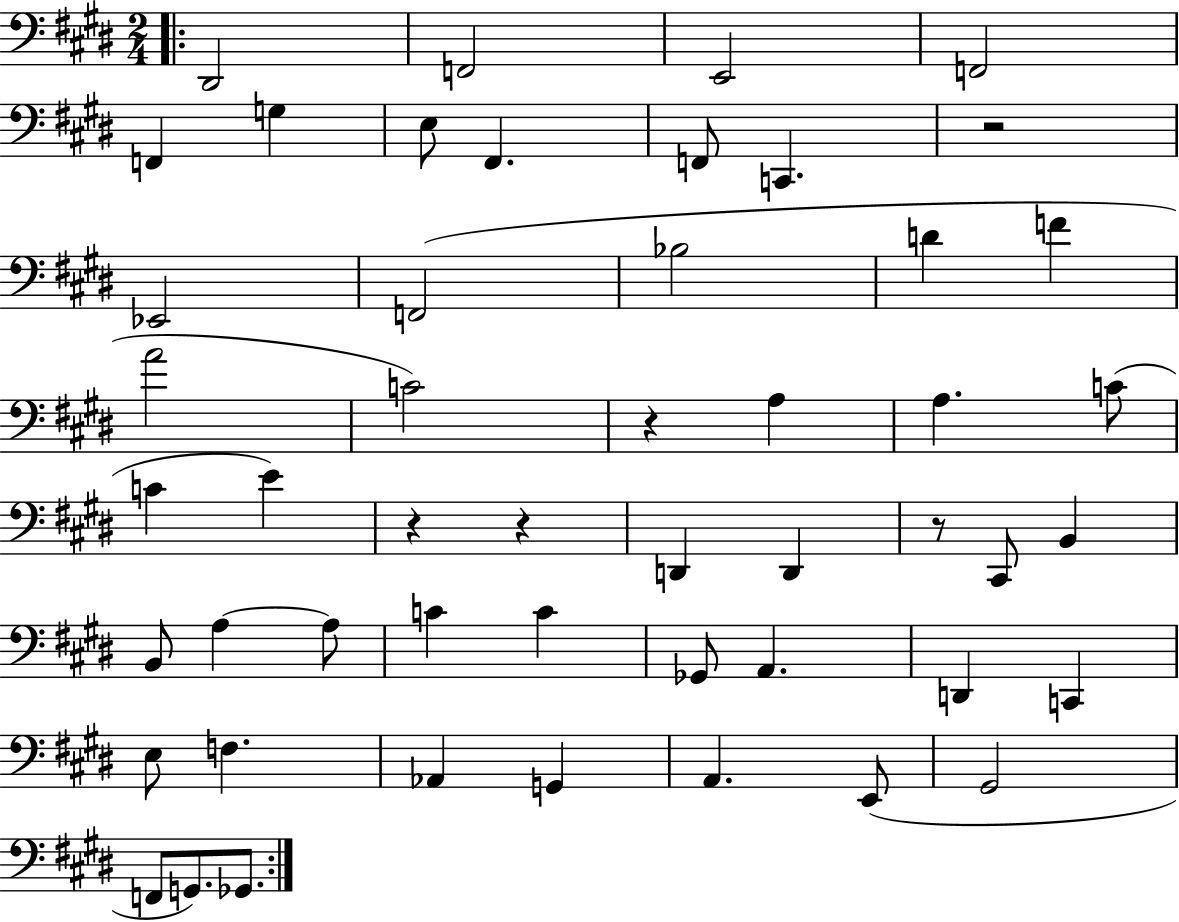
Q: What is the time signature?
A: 2/4